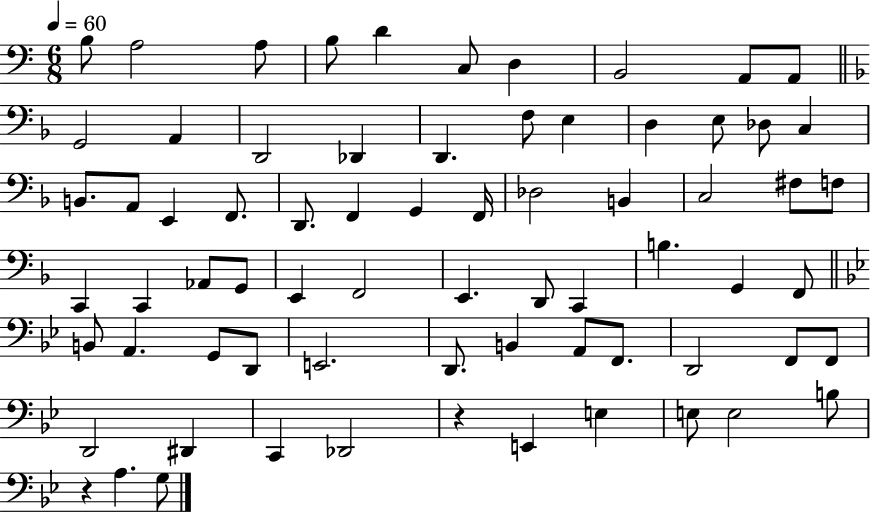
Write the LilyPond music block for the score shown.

{
  \clef bass
  \numericTimeSignature
  \time 6/8
  \key c \major
  \tempo 4 = 60
  b8 a2 a8 | b8 d'4 c8 d4 | b,2 a,8 a,8 | \bar "||" \break \key d \minor g,2 a,4 | d,2 des,4 | d,4. f8 e4 | d4 e8 des8 c4 | \break b,8. a,8 e,4 f,8. | d,8. f,4 g,4 f,16 | des2 b,4 | c2 fis8 f8 | \break c,4 c,4 aes,8 g,8 | e,4 f,2 | e,4. d,8 c,4 | b4. g,4 f,8 | \break \bar "||" \break \key bes \major b,8 a,4. g,8 d,8 | e,2. | d,8. b,4 a,8 f,8. | d,2 f,8 f,8 | \break d,2 dis,4 | c,4 des,2 | r4 e,4 e4 | e8 e2 b8 | \break r4 a4. g8 | \bar "|."
}